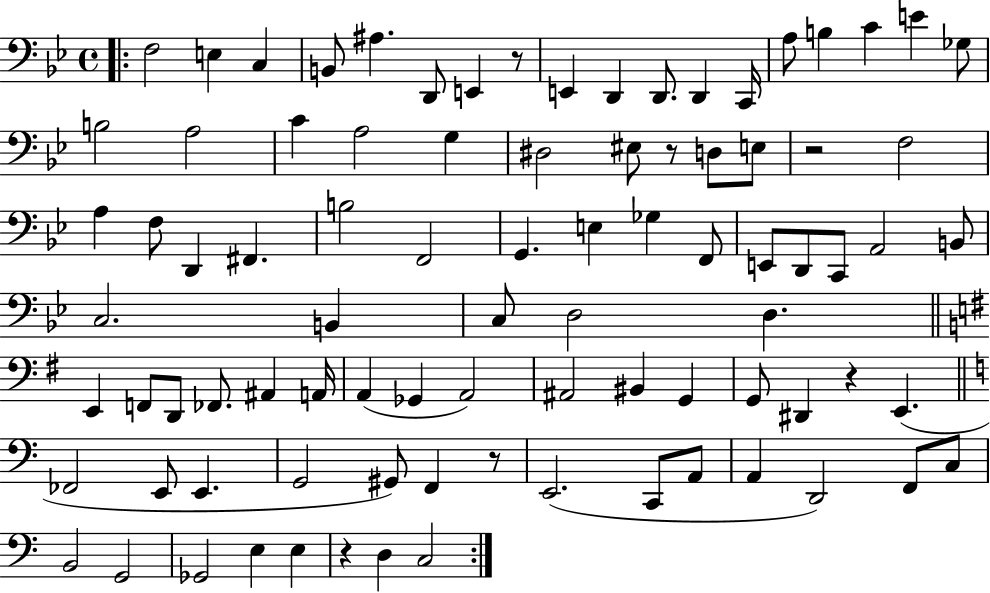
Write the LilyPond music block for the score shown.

{
  \clef bass
  \time 4/4
  \defaultTimeSignature
  \key bes \major
  \repeat volta 2 { \bar ".|:" f2 e4 c4 | b,8 ais4. d,8 e,4 r8 | e,4 d,4 d,8. d,4 c,16 | a8 b4 c'4 e'4 ges8 | \break b2 a2 | c'4 a2 g4 | dis2 eis8 r8 d8 e8 | r2 f2 | \break a4 f8 d,4 fis,4. | b2 f,2 | g,4. e4 ges4 f,8 | e,8 d,8 c,8 a,2 b,8 | \break c2. b,4 | c8 d2 d4. | \bar "||" \break \key e \minor e,4 f,8 d,8 fes,8. ais,4 a,16 | a,4( ges,4 a,2) | ais,2 bis,4 g,4 | g,8 dis,4 r4 e,4.( | \break \bar "||" \break \key c \major fes,2 e,8 e,4. | g,2 gis,8) f,4 r8 | e,2.( c,8 a,8 | a,4 d,2) f,8 c8 | \break b,2 g,2 | ges,2 e4 e4 | r4 d4 c2 | }
}